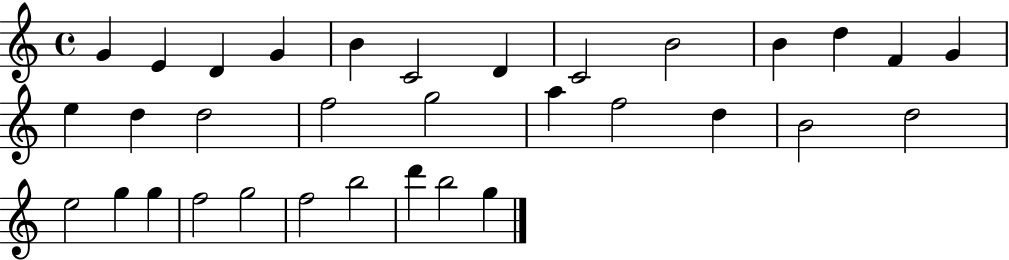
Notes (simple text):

G4/q E4/q D4/q G4/q B4/q C4/h D4/q C4/h B4/h B4/q D5/q F4/q G4/q E5/q D5/q D5/h F5/h G5/h A5/q F5/h D5/q B4/h D5/h E5/h G5/q G5/q F5/h G5/h F5/h B5/h D6/q B5/h G5/q